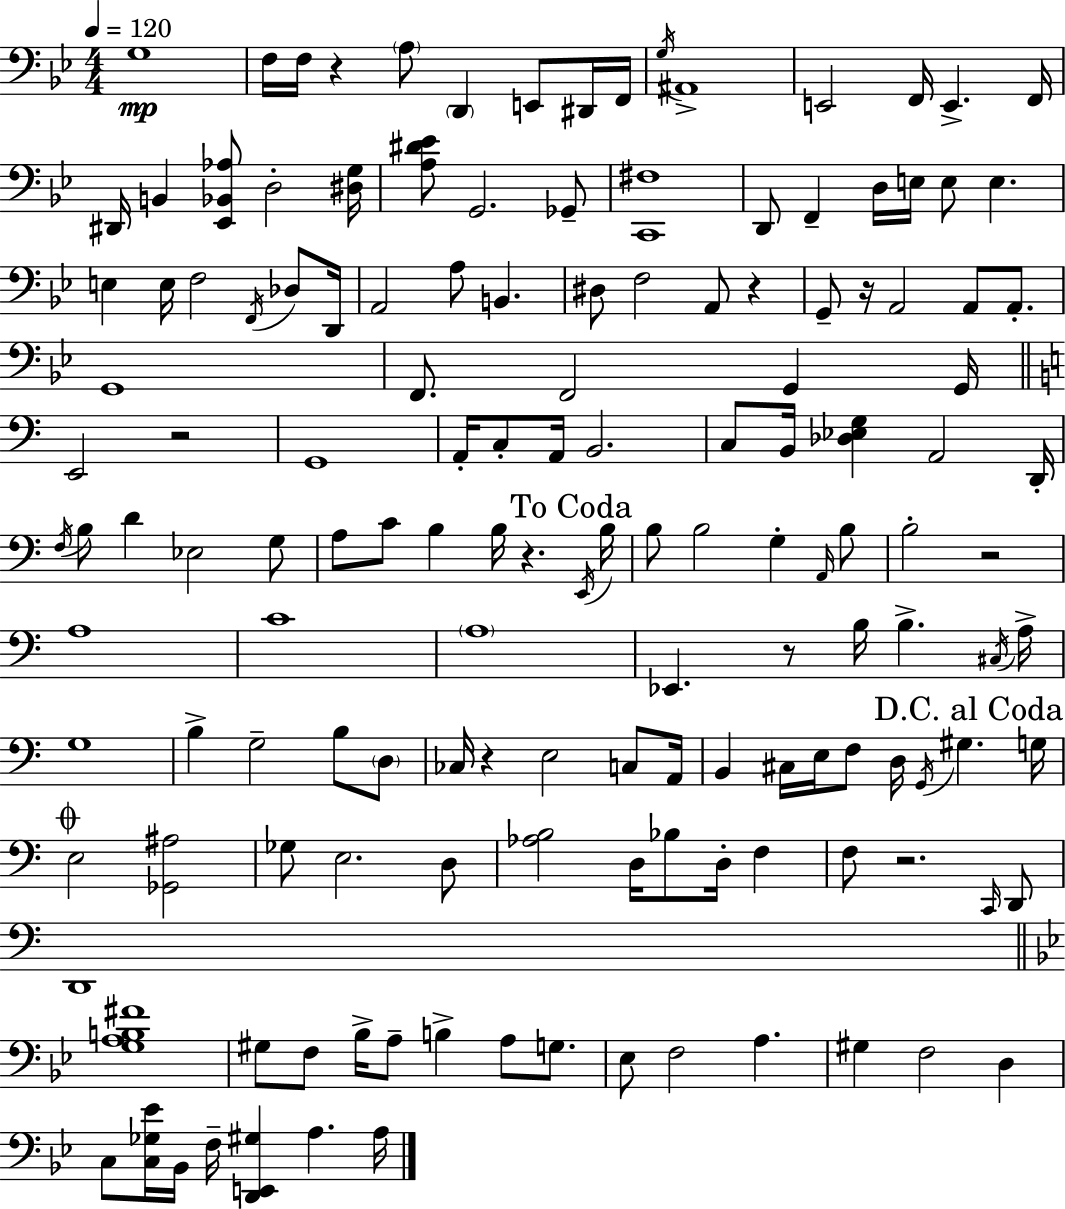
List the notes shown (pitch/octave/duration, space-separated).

G3/w F3/s F3/s R/q A3/e D2/q E2/e D#2/s F2/s {G3/s} A#2/w E2/h F2/s E2/q. F2/s D#2/s B2/q [Eb2,Bb2,Ab3]/e D3/h [D#3,G3]/s [A3,D#4,Eb4]/e G2/h. Gb2/e [C2,F#3]/w D2/e F2/q D3/s E3/s E3/e E3/q. E3/q E3/s F3/h {F2/s} Db3/e D2/s A2/h A3/e B2/q. D#3/e F3/h A2/e R/q G2/e R/s A2/h A2/e A2/e. G2/w F2/e. F2/h G2/q G2/s E2/h R/h G2/w A2/s C3/e A2/s B2/h. C3/e B2/s [Db3,Eb3,G3]/q A2/h D2/s {F3/s} B3/e D4/q Eb3/h G3/e A3/e C4/e B3/q B3/s R/q. {E2/s} B3/s B3/e B3/h G3/q {A2/s} B3/e B3/h R/h A3/w C4/w A3/w Eb2/q. R/e B3/s B3/q. {C#3/s} A3/s G3/w B3/q G3/h B3/e D3/e Cb3/s R/q E3/h C3/e A2/s B2/q C#3/s E3/s F3/e D3/s {G2/s} G#3/q. G3/s E3/h [Gb2,A#3]/h Gb3/e E3/h. D3/e [Ab3,B3]/h D3/s Bb3/e D3/s F3/q F3/e R/h. {C2/s} D2/e D2/w [G3,A3,B3,F#4]/w G#3/e F3/e Bb3/s A3/e B3/q A3/e G3/e. Eb3/e F3/h A3/q. G#3/q F3/h D3/q C3/e [C3,Gb3,Eb4]/s Bb2/s F3/s [D2,E2,G#3]/q A3/q. A3/s